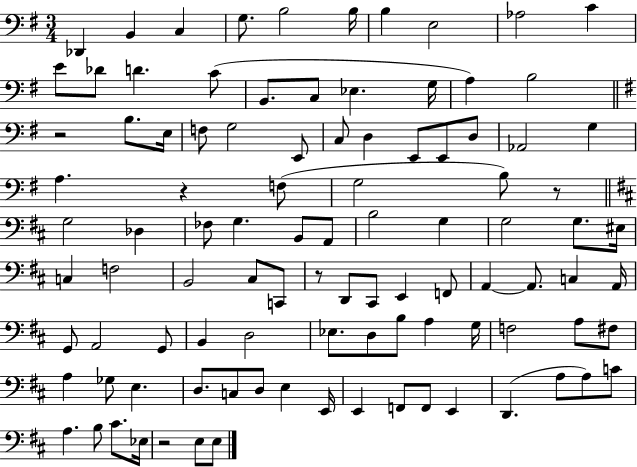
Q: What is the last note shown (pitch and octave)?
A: E3